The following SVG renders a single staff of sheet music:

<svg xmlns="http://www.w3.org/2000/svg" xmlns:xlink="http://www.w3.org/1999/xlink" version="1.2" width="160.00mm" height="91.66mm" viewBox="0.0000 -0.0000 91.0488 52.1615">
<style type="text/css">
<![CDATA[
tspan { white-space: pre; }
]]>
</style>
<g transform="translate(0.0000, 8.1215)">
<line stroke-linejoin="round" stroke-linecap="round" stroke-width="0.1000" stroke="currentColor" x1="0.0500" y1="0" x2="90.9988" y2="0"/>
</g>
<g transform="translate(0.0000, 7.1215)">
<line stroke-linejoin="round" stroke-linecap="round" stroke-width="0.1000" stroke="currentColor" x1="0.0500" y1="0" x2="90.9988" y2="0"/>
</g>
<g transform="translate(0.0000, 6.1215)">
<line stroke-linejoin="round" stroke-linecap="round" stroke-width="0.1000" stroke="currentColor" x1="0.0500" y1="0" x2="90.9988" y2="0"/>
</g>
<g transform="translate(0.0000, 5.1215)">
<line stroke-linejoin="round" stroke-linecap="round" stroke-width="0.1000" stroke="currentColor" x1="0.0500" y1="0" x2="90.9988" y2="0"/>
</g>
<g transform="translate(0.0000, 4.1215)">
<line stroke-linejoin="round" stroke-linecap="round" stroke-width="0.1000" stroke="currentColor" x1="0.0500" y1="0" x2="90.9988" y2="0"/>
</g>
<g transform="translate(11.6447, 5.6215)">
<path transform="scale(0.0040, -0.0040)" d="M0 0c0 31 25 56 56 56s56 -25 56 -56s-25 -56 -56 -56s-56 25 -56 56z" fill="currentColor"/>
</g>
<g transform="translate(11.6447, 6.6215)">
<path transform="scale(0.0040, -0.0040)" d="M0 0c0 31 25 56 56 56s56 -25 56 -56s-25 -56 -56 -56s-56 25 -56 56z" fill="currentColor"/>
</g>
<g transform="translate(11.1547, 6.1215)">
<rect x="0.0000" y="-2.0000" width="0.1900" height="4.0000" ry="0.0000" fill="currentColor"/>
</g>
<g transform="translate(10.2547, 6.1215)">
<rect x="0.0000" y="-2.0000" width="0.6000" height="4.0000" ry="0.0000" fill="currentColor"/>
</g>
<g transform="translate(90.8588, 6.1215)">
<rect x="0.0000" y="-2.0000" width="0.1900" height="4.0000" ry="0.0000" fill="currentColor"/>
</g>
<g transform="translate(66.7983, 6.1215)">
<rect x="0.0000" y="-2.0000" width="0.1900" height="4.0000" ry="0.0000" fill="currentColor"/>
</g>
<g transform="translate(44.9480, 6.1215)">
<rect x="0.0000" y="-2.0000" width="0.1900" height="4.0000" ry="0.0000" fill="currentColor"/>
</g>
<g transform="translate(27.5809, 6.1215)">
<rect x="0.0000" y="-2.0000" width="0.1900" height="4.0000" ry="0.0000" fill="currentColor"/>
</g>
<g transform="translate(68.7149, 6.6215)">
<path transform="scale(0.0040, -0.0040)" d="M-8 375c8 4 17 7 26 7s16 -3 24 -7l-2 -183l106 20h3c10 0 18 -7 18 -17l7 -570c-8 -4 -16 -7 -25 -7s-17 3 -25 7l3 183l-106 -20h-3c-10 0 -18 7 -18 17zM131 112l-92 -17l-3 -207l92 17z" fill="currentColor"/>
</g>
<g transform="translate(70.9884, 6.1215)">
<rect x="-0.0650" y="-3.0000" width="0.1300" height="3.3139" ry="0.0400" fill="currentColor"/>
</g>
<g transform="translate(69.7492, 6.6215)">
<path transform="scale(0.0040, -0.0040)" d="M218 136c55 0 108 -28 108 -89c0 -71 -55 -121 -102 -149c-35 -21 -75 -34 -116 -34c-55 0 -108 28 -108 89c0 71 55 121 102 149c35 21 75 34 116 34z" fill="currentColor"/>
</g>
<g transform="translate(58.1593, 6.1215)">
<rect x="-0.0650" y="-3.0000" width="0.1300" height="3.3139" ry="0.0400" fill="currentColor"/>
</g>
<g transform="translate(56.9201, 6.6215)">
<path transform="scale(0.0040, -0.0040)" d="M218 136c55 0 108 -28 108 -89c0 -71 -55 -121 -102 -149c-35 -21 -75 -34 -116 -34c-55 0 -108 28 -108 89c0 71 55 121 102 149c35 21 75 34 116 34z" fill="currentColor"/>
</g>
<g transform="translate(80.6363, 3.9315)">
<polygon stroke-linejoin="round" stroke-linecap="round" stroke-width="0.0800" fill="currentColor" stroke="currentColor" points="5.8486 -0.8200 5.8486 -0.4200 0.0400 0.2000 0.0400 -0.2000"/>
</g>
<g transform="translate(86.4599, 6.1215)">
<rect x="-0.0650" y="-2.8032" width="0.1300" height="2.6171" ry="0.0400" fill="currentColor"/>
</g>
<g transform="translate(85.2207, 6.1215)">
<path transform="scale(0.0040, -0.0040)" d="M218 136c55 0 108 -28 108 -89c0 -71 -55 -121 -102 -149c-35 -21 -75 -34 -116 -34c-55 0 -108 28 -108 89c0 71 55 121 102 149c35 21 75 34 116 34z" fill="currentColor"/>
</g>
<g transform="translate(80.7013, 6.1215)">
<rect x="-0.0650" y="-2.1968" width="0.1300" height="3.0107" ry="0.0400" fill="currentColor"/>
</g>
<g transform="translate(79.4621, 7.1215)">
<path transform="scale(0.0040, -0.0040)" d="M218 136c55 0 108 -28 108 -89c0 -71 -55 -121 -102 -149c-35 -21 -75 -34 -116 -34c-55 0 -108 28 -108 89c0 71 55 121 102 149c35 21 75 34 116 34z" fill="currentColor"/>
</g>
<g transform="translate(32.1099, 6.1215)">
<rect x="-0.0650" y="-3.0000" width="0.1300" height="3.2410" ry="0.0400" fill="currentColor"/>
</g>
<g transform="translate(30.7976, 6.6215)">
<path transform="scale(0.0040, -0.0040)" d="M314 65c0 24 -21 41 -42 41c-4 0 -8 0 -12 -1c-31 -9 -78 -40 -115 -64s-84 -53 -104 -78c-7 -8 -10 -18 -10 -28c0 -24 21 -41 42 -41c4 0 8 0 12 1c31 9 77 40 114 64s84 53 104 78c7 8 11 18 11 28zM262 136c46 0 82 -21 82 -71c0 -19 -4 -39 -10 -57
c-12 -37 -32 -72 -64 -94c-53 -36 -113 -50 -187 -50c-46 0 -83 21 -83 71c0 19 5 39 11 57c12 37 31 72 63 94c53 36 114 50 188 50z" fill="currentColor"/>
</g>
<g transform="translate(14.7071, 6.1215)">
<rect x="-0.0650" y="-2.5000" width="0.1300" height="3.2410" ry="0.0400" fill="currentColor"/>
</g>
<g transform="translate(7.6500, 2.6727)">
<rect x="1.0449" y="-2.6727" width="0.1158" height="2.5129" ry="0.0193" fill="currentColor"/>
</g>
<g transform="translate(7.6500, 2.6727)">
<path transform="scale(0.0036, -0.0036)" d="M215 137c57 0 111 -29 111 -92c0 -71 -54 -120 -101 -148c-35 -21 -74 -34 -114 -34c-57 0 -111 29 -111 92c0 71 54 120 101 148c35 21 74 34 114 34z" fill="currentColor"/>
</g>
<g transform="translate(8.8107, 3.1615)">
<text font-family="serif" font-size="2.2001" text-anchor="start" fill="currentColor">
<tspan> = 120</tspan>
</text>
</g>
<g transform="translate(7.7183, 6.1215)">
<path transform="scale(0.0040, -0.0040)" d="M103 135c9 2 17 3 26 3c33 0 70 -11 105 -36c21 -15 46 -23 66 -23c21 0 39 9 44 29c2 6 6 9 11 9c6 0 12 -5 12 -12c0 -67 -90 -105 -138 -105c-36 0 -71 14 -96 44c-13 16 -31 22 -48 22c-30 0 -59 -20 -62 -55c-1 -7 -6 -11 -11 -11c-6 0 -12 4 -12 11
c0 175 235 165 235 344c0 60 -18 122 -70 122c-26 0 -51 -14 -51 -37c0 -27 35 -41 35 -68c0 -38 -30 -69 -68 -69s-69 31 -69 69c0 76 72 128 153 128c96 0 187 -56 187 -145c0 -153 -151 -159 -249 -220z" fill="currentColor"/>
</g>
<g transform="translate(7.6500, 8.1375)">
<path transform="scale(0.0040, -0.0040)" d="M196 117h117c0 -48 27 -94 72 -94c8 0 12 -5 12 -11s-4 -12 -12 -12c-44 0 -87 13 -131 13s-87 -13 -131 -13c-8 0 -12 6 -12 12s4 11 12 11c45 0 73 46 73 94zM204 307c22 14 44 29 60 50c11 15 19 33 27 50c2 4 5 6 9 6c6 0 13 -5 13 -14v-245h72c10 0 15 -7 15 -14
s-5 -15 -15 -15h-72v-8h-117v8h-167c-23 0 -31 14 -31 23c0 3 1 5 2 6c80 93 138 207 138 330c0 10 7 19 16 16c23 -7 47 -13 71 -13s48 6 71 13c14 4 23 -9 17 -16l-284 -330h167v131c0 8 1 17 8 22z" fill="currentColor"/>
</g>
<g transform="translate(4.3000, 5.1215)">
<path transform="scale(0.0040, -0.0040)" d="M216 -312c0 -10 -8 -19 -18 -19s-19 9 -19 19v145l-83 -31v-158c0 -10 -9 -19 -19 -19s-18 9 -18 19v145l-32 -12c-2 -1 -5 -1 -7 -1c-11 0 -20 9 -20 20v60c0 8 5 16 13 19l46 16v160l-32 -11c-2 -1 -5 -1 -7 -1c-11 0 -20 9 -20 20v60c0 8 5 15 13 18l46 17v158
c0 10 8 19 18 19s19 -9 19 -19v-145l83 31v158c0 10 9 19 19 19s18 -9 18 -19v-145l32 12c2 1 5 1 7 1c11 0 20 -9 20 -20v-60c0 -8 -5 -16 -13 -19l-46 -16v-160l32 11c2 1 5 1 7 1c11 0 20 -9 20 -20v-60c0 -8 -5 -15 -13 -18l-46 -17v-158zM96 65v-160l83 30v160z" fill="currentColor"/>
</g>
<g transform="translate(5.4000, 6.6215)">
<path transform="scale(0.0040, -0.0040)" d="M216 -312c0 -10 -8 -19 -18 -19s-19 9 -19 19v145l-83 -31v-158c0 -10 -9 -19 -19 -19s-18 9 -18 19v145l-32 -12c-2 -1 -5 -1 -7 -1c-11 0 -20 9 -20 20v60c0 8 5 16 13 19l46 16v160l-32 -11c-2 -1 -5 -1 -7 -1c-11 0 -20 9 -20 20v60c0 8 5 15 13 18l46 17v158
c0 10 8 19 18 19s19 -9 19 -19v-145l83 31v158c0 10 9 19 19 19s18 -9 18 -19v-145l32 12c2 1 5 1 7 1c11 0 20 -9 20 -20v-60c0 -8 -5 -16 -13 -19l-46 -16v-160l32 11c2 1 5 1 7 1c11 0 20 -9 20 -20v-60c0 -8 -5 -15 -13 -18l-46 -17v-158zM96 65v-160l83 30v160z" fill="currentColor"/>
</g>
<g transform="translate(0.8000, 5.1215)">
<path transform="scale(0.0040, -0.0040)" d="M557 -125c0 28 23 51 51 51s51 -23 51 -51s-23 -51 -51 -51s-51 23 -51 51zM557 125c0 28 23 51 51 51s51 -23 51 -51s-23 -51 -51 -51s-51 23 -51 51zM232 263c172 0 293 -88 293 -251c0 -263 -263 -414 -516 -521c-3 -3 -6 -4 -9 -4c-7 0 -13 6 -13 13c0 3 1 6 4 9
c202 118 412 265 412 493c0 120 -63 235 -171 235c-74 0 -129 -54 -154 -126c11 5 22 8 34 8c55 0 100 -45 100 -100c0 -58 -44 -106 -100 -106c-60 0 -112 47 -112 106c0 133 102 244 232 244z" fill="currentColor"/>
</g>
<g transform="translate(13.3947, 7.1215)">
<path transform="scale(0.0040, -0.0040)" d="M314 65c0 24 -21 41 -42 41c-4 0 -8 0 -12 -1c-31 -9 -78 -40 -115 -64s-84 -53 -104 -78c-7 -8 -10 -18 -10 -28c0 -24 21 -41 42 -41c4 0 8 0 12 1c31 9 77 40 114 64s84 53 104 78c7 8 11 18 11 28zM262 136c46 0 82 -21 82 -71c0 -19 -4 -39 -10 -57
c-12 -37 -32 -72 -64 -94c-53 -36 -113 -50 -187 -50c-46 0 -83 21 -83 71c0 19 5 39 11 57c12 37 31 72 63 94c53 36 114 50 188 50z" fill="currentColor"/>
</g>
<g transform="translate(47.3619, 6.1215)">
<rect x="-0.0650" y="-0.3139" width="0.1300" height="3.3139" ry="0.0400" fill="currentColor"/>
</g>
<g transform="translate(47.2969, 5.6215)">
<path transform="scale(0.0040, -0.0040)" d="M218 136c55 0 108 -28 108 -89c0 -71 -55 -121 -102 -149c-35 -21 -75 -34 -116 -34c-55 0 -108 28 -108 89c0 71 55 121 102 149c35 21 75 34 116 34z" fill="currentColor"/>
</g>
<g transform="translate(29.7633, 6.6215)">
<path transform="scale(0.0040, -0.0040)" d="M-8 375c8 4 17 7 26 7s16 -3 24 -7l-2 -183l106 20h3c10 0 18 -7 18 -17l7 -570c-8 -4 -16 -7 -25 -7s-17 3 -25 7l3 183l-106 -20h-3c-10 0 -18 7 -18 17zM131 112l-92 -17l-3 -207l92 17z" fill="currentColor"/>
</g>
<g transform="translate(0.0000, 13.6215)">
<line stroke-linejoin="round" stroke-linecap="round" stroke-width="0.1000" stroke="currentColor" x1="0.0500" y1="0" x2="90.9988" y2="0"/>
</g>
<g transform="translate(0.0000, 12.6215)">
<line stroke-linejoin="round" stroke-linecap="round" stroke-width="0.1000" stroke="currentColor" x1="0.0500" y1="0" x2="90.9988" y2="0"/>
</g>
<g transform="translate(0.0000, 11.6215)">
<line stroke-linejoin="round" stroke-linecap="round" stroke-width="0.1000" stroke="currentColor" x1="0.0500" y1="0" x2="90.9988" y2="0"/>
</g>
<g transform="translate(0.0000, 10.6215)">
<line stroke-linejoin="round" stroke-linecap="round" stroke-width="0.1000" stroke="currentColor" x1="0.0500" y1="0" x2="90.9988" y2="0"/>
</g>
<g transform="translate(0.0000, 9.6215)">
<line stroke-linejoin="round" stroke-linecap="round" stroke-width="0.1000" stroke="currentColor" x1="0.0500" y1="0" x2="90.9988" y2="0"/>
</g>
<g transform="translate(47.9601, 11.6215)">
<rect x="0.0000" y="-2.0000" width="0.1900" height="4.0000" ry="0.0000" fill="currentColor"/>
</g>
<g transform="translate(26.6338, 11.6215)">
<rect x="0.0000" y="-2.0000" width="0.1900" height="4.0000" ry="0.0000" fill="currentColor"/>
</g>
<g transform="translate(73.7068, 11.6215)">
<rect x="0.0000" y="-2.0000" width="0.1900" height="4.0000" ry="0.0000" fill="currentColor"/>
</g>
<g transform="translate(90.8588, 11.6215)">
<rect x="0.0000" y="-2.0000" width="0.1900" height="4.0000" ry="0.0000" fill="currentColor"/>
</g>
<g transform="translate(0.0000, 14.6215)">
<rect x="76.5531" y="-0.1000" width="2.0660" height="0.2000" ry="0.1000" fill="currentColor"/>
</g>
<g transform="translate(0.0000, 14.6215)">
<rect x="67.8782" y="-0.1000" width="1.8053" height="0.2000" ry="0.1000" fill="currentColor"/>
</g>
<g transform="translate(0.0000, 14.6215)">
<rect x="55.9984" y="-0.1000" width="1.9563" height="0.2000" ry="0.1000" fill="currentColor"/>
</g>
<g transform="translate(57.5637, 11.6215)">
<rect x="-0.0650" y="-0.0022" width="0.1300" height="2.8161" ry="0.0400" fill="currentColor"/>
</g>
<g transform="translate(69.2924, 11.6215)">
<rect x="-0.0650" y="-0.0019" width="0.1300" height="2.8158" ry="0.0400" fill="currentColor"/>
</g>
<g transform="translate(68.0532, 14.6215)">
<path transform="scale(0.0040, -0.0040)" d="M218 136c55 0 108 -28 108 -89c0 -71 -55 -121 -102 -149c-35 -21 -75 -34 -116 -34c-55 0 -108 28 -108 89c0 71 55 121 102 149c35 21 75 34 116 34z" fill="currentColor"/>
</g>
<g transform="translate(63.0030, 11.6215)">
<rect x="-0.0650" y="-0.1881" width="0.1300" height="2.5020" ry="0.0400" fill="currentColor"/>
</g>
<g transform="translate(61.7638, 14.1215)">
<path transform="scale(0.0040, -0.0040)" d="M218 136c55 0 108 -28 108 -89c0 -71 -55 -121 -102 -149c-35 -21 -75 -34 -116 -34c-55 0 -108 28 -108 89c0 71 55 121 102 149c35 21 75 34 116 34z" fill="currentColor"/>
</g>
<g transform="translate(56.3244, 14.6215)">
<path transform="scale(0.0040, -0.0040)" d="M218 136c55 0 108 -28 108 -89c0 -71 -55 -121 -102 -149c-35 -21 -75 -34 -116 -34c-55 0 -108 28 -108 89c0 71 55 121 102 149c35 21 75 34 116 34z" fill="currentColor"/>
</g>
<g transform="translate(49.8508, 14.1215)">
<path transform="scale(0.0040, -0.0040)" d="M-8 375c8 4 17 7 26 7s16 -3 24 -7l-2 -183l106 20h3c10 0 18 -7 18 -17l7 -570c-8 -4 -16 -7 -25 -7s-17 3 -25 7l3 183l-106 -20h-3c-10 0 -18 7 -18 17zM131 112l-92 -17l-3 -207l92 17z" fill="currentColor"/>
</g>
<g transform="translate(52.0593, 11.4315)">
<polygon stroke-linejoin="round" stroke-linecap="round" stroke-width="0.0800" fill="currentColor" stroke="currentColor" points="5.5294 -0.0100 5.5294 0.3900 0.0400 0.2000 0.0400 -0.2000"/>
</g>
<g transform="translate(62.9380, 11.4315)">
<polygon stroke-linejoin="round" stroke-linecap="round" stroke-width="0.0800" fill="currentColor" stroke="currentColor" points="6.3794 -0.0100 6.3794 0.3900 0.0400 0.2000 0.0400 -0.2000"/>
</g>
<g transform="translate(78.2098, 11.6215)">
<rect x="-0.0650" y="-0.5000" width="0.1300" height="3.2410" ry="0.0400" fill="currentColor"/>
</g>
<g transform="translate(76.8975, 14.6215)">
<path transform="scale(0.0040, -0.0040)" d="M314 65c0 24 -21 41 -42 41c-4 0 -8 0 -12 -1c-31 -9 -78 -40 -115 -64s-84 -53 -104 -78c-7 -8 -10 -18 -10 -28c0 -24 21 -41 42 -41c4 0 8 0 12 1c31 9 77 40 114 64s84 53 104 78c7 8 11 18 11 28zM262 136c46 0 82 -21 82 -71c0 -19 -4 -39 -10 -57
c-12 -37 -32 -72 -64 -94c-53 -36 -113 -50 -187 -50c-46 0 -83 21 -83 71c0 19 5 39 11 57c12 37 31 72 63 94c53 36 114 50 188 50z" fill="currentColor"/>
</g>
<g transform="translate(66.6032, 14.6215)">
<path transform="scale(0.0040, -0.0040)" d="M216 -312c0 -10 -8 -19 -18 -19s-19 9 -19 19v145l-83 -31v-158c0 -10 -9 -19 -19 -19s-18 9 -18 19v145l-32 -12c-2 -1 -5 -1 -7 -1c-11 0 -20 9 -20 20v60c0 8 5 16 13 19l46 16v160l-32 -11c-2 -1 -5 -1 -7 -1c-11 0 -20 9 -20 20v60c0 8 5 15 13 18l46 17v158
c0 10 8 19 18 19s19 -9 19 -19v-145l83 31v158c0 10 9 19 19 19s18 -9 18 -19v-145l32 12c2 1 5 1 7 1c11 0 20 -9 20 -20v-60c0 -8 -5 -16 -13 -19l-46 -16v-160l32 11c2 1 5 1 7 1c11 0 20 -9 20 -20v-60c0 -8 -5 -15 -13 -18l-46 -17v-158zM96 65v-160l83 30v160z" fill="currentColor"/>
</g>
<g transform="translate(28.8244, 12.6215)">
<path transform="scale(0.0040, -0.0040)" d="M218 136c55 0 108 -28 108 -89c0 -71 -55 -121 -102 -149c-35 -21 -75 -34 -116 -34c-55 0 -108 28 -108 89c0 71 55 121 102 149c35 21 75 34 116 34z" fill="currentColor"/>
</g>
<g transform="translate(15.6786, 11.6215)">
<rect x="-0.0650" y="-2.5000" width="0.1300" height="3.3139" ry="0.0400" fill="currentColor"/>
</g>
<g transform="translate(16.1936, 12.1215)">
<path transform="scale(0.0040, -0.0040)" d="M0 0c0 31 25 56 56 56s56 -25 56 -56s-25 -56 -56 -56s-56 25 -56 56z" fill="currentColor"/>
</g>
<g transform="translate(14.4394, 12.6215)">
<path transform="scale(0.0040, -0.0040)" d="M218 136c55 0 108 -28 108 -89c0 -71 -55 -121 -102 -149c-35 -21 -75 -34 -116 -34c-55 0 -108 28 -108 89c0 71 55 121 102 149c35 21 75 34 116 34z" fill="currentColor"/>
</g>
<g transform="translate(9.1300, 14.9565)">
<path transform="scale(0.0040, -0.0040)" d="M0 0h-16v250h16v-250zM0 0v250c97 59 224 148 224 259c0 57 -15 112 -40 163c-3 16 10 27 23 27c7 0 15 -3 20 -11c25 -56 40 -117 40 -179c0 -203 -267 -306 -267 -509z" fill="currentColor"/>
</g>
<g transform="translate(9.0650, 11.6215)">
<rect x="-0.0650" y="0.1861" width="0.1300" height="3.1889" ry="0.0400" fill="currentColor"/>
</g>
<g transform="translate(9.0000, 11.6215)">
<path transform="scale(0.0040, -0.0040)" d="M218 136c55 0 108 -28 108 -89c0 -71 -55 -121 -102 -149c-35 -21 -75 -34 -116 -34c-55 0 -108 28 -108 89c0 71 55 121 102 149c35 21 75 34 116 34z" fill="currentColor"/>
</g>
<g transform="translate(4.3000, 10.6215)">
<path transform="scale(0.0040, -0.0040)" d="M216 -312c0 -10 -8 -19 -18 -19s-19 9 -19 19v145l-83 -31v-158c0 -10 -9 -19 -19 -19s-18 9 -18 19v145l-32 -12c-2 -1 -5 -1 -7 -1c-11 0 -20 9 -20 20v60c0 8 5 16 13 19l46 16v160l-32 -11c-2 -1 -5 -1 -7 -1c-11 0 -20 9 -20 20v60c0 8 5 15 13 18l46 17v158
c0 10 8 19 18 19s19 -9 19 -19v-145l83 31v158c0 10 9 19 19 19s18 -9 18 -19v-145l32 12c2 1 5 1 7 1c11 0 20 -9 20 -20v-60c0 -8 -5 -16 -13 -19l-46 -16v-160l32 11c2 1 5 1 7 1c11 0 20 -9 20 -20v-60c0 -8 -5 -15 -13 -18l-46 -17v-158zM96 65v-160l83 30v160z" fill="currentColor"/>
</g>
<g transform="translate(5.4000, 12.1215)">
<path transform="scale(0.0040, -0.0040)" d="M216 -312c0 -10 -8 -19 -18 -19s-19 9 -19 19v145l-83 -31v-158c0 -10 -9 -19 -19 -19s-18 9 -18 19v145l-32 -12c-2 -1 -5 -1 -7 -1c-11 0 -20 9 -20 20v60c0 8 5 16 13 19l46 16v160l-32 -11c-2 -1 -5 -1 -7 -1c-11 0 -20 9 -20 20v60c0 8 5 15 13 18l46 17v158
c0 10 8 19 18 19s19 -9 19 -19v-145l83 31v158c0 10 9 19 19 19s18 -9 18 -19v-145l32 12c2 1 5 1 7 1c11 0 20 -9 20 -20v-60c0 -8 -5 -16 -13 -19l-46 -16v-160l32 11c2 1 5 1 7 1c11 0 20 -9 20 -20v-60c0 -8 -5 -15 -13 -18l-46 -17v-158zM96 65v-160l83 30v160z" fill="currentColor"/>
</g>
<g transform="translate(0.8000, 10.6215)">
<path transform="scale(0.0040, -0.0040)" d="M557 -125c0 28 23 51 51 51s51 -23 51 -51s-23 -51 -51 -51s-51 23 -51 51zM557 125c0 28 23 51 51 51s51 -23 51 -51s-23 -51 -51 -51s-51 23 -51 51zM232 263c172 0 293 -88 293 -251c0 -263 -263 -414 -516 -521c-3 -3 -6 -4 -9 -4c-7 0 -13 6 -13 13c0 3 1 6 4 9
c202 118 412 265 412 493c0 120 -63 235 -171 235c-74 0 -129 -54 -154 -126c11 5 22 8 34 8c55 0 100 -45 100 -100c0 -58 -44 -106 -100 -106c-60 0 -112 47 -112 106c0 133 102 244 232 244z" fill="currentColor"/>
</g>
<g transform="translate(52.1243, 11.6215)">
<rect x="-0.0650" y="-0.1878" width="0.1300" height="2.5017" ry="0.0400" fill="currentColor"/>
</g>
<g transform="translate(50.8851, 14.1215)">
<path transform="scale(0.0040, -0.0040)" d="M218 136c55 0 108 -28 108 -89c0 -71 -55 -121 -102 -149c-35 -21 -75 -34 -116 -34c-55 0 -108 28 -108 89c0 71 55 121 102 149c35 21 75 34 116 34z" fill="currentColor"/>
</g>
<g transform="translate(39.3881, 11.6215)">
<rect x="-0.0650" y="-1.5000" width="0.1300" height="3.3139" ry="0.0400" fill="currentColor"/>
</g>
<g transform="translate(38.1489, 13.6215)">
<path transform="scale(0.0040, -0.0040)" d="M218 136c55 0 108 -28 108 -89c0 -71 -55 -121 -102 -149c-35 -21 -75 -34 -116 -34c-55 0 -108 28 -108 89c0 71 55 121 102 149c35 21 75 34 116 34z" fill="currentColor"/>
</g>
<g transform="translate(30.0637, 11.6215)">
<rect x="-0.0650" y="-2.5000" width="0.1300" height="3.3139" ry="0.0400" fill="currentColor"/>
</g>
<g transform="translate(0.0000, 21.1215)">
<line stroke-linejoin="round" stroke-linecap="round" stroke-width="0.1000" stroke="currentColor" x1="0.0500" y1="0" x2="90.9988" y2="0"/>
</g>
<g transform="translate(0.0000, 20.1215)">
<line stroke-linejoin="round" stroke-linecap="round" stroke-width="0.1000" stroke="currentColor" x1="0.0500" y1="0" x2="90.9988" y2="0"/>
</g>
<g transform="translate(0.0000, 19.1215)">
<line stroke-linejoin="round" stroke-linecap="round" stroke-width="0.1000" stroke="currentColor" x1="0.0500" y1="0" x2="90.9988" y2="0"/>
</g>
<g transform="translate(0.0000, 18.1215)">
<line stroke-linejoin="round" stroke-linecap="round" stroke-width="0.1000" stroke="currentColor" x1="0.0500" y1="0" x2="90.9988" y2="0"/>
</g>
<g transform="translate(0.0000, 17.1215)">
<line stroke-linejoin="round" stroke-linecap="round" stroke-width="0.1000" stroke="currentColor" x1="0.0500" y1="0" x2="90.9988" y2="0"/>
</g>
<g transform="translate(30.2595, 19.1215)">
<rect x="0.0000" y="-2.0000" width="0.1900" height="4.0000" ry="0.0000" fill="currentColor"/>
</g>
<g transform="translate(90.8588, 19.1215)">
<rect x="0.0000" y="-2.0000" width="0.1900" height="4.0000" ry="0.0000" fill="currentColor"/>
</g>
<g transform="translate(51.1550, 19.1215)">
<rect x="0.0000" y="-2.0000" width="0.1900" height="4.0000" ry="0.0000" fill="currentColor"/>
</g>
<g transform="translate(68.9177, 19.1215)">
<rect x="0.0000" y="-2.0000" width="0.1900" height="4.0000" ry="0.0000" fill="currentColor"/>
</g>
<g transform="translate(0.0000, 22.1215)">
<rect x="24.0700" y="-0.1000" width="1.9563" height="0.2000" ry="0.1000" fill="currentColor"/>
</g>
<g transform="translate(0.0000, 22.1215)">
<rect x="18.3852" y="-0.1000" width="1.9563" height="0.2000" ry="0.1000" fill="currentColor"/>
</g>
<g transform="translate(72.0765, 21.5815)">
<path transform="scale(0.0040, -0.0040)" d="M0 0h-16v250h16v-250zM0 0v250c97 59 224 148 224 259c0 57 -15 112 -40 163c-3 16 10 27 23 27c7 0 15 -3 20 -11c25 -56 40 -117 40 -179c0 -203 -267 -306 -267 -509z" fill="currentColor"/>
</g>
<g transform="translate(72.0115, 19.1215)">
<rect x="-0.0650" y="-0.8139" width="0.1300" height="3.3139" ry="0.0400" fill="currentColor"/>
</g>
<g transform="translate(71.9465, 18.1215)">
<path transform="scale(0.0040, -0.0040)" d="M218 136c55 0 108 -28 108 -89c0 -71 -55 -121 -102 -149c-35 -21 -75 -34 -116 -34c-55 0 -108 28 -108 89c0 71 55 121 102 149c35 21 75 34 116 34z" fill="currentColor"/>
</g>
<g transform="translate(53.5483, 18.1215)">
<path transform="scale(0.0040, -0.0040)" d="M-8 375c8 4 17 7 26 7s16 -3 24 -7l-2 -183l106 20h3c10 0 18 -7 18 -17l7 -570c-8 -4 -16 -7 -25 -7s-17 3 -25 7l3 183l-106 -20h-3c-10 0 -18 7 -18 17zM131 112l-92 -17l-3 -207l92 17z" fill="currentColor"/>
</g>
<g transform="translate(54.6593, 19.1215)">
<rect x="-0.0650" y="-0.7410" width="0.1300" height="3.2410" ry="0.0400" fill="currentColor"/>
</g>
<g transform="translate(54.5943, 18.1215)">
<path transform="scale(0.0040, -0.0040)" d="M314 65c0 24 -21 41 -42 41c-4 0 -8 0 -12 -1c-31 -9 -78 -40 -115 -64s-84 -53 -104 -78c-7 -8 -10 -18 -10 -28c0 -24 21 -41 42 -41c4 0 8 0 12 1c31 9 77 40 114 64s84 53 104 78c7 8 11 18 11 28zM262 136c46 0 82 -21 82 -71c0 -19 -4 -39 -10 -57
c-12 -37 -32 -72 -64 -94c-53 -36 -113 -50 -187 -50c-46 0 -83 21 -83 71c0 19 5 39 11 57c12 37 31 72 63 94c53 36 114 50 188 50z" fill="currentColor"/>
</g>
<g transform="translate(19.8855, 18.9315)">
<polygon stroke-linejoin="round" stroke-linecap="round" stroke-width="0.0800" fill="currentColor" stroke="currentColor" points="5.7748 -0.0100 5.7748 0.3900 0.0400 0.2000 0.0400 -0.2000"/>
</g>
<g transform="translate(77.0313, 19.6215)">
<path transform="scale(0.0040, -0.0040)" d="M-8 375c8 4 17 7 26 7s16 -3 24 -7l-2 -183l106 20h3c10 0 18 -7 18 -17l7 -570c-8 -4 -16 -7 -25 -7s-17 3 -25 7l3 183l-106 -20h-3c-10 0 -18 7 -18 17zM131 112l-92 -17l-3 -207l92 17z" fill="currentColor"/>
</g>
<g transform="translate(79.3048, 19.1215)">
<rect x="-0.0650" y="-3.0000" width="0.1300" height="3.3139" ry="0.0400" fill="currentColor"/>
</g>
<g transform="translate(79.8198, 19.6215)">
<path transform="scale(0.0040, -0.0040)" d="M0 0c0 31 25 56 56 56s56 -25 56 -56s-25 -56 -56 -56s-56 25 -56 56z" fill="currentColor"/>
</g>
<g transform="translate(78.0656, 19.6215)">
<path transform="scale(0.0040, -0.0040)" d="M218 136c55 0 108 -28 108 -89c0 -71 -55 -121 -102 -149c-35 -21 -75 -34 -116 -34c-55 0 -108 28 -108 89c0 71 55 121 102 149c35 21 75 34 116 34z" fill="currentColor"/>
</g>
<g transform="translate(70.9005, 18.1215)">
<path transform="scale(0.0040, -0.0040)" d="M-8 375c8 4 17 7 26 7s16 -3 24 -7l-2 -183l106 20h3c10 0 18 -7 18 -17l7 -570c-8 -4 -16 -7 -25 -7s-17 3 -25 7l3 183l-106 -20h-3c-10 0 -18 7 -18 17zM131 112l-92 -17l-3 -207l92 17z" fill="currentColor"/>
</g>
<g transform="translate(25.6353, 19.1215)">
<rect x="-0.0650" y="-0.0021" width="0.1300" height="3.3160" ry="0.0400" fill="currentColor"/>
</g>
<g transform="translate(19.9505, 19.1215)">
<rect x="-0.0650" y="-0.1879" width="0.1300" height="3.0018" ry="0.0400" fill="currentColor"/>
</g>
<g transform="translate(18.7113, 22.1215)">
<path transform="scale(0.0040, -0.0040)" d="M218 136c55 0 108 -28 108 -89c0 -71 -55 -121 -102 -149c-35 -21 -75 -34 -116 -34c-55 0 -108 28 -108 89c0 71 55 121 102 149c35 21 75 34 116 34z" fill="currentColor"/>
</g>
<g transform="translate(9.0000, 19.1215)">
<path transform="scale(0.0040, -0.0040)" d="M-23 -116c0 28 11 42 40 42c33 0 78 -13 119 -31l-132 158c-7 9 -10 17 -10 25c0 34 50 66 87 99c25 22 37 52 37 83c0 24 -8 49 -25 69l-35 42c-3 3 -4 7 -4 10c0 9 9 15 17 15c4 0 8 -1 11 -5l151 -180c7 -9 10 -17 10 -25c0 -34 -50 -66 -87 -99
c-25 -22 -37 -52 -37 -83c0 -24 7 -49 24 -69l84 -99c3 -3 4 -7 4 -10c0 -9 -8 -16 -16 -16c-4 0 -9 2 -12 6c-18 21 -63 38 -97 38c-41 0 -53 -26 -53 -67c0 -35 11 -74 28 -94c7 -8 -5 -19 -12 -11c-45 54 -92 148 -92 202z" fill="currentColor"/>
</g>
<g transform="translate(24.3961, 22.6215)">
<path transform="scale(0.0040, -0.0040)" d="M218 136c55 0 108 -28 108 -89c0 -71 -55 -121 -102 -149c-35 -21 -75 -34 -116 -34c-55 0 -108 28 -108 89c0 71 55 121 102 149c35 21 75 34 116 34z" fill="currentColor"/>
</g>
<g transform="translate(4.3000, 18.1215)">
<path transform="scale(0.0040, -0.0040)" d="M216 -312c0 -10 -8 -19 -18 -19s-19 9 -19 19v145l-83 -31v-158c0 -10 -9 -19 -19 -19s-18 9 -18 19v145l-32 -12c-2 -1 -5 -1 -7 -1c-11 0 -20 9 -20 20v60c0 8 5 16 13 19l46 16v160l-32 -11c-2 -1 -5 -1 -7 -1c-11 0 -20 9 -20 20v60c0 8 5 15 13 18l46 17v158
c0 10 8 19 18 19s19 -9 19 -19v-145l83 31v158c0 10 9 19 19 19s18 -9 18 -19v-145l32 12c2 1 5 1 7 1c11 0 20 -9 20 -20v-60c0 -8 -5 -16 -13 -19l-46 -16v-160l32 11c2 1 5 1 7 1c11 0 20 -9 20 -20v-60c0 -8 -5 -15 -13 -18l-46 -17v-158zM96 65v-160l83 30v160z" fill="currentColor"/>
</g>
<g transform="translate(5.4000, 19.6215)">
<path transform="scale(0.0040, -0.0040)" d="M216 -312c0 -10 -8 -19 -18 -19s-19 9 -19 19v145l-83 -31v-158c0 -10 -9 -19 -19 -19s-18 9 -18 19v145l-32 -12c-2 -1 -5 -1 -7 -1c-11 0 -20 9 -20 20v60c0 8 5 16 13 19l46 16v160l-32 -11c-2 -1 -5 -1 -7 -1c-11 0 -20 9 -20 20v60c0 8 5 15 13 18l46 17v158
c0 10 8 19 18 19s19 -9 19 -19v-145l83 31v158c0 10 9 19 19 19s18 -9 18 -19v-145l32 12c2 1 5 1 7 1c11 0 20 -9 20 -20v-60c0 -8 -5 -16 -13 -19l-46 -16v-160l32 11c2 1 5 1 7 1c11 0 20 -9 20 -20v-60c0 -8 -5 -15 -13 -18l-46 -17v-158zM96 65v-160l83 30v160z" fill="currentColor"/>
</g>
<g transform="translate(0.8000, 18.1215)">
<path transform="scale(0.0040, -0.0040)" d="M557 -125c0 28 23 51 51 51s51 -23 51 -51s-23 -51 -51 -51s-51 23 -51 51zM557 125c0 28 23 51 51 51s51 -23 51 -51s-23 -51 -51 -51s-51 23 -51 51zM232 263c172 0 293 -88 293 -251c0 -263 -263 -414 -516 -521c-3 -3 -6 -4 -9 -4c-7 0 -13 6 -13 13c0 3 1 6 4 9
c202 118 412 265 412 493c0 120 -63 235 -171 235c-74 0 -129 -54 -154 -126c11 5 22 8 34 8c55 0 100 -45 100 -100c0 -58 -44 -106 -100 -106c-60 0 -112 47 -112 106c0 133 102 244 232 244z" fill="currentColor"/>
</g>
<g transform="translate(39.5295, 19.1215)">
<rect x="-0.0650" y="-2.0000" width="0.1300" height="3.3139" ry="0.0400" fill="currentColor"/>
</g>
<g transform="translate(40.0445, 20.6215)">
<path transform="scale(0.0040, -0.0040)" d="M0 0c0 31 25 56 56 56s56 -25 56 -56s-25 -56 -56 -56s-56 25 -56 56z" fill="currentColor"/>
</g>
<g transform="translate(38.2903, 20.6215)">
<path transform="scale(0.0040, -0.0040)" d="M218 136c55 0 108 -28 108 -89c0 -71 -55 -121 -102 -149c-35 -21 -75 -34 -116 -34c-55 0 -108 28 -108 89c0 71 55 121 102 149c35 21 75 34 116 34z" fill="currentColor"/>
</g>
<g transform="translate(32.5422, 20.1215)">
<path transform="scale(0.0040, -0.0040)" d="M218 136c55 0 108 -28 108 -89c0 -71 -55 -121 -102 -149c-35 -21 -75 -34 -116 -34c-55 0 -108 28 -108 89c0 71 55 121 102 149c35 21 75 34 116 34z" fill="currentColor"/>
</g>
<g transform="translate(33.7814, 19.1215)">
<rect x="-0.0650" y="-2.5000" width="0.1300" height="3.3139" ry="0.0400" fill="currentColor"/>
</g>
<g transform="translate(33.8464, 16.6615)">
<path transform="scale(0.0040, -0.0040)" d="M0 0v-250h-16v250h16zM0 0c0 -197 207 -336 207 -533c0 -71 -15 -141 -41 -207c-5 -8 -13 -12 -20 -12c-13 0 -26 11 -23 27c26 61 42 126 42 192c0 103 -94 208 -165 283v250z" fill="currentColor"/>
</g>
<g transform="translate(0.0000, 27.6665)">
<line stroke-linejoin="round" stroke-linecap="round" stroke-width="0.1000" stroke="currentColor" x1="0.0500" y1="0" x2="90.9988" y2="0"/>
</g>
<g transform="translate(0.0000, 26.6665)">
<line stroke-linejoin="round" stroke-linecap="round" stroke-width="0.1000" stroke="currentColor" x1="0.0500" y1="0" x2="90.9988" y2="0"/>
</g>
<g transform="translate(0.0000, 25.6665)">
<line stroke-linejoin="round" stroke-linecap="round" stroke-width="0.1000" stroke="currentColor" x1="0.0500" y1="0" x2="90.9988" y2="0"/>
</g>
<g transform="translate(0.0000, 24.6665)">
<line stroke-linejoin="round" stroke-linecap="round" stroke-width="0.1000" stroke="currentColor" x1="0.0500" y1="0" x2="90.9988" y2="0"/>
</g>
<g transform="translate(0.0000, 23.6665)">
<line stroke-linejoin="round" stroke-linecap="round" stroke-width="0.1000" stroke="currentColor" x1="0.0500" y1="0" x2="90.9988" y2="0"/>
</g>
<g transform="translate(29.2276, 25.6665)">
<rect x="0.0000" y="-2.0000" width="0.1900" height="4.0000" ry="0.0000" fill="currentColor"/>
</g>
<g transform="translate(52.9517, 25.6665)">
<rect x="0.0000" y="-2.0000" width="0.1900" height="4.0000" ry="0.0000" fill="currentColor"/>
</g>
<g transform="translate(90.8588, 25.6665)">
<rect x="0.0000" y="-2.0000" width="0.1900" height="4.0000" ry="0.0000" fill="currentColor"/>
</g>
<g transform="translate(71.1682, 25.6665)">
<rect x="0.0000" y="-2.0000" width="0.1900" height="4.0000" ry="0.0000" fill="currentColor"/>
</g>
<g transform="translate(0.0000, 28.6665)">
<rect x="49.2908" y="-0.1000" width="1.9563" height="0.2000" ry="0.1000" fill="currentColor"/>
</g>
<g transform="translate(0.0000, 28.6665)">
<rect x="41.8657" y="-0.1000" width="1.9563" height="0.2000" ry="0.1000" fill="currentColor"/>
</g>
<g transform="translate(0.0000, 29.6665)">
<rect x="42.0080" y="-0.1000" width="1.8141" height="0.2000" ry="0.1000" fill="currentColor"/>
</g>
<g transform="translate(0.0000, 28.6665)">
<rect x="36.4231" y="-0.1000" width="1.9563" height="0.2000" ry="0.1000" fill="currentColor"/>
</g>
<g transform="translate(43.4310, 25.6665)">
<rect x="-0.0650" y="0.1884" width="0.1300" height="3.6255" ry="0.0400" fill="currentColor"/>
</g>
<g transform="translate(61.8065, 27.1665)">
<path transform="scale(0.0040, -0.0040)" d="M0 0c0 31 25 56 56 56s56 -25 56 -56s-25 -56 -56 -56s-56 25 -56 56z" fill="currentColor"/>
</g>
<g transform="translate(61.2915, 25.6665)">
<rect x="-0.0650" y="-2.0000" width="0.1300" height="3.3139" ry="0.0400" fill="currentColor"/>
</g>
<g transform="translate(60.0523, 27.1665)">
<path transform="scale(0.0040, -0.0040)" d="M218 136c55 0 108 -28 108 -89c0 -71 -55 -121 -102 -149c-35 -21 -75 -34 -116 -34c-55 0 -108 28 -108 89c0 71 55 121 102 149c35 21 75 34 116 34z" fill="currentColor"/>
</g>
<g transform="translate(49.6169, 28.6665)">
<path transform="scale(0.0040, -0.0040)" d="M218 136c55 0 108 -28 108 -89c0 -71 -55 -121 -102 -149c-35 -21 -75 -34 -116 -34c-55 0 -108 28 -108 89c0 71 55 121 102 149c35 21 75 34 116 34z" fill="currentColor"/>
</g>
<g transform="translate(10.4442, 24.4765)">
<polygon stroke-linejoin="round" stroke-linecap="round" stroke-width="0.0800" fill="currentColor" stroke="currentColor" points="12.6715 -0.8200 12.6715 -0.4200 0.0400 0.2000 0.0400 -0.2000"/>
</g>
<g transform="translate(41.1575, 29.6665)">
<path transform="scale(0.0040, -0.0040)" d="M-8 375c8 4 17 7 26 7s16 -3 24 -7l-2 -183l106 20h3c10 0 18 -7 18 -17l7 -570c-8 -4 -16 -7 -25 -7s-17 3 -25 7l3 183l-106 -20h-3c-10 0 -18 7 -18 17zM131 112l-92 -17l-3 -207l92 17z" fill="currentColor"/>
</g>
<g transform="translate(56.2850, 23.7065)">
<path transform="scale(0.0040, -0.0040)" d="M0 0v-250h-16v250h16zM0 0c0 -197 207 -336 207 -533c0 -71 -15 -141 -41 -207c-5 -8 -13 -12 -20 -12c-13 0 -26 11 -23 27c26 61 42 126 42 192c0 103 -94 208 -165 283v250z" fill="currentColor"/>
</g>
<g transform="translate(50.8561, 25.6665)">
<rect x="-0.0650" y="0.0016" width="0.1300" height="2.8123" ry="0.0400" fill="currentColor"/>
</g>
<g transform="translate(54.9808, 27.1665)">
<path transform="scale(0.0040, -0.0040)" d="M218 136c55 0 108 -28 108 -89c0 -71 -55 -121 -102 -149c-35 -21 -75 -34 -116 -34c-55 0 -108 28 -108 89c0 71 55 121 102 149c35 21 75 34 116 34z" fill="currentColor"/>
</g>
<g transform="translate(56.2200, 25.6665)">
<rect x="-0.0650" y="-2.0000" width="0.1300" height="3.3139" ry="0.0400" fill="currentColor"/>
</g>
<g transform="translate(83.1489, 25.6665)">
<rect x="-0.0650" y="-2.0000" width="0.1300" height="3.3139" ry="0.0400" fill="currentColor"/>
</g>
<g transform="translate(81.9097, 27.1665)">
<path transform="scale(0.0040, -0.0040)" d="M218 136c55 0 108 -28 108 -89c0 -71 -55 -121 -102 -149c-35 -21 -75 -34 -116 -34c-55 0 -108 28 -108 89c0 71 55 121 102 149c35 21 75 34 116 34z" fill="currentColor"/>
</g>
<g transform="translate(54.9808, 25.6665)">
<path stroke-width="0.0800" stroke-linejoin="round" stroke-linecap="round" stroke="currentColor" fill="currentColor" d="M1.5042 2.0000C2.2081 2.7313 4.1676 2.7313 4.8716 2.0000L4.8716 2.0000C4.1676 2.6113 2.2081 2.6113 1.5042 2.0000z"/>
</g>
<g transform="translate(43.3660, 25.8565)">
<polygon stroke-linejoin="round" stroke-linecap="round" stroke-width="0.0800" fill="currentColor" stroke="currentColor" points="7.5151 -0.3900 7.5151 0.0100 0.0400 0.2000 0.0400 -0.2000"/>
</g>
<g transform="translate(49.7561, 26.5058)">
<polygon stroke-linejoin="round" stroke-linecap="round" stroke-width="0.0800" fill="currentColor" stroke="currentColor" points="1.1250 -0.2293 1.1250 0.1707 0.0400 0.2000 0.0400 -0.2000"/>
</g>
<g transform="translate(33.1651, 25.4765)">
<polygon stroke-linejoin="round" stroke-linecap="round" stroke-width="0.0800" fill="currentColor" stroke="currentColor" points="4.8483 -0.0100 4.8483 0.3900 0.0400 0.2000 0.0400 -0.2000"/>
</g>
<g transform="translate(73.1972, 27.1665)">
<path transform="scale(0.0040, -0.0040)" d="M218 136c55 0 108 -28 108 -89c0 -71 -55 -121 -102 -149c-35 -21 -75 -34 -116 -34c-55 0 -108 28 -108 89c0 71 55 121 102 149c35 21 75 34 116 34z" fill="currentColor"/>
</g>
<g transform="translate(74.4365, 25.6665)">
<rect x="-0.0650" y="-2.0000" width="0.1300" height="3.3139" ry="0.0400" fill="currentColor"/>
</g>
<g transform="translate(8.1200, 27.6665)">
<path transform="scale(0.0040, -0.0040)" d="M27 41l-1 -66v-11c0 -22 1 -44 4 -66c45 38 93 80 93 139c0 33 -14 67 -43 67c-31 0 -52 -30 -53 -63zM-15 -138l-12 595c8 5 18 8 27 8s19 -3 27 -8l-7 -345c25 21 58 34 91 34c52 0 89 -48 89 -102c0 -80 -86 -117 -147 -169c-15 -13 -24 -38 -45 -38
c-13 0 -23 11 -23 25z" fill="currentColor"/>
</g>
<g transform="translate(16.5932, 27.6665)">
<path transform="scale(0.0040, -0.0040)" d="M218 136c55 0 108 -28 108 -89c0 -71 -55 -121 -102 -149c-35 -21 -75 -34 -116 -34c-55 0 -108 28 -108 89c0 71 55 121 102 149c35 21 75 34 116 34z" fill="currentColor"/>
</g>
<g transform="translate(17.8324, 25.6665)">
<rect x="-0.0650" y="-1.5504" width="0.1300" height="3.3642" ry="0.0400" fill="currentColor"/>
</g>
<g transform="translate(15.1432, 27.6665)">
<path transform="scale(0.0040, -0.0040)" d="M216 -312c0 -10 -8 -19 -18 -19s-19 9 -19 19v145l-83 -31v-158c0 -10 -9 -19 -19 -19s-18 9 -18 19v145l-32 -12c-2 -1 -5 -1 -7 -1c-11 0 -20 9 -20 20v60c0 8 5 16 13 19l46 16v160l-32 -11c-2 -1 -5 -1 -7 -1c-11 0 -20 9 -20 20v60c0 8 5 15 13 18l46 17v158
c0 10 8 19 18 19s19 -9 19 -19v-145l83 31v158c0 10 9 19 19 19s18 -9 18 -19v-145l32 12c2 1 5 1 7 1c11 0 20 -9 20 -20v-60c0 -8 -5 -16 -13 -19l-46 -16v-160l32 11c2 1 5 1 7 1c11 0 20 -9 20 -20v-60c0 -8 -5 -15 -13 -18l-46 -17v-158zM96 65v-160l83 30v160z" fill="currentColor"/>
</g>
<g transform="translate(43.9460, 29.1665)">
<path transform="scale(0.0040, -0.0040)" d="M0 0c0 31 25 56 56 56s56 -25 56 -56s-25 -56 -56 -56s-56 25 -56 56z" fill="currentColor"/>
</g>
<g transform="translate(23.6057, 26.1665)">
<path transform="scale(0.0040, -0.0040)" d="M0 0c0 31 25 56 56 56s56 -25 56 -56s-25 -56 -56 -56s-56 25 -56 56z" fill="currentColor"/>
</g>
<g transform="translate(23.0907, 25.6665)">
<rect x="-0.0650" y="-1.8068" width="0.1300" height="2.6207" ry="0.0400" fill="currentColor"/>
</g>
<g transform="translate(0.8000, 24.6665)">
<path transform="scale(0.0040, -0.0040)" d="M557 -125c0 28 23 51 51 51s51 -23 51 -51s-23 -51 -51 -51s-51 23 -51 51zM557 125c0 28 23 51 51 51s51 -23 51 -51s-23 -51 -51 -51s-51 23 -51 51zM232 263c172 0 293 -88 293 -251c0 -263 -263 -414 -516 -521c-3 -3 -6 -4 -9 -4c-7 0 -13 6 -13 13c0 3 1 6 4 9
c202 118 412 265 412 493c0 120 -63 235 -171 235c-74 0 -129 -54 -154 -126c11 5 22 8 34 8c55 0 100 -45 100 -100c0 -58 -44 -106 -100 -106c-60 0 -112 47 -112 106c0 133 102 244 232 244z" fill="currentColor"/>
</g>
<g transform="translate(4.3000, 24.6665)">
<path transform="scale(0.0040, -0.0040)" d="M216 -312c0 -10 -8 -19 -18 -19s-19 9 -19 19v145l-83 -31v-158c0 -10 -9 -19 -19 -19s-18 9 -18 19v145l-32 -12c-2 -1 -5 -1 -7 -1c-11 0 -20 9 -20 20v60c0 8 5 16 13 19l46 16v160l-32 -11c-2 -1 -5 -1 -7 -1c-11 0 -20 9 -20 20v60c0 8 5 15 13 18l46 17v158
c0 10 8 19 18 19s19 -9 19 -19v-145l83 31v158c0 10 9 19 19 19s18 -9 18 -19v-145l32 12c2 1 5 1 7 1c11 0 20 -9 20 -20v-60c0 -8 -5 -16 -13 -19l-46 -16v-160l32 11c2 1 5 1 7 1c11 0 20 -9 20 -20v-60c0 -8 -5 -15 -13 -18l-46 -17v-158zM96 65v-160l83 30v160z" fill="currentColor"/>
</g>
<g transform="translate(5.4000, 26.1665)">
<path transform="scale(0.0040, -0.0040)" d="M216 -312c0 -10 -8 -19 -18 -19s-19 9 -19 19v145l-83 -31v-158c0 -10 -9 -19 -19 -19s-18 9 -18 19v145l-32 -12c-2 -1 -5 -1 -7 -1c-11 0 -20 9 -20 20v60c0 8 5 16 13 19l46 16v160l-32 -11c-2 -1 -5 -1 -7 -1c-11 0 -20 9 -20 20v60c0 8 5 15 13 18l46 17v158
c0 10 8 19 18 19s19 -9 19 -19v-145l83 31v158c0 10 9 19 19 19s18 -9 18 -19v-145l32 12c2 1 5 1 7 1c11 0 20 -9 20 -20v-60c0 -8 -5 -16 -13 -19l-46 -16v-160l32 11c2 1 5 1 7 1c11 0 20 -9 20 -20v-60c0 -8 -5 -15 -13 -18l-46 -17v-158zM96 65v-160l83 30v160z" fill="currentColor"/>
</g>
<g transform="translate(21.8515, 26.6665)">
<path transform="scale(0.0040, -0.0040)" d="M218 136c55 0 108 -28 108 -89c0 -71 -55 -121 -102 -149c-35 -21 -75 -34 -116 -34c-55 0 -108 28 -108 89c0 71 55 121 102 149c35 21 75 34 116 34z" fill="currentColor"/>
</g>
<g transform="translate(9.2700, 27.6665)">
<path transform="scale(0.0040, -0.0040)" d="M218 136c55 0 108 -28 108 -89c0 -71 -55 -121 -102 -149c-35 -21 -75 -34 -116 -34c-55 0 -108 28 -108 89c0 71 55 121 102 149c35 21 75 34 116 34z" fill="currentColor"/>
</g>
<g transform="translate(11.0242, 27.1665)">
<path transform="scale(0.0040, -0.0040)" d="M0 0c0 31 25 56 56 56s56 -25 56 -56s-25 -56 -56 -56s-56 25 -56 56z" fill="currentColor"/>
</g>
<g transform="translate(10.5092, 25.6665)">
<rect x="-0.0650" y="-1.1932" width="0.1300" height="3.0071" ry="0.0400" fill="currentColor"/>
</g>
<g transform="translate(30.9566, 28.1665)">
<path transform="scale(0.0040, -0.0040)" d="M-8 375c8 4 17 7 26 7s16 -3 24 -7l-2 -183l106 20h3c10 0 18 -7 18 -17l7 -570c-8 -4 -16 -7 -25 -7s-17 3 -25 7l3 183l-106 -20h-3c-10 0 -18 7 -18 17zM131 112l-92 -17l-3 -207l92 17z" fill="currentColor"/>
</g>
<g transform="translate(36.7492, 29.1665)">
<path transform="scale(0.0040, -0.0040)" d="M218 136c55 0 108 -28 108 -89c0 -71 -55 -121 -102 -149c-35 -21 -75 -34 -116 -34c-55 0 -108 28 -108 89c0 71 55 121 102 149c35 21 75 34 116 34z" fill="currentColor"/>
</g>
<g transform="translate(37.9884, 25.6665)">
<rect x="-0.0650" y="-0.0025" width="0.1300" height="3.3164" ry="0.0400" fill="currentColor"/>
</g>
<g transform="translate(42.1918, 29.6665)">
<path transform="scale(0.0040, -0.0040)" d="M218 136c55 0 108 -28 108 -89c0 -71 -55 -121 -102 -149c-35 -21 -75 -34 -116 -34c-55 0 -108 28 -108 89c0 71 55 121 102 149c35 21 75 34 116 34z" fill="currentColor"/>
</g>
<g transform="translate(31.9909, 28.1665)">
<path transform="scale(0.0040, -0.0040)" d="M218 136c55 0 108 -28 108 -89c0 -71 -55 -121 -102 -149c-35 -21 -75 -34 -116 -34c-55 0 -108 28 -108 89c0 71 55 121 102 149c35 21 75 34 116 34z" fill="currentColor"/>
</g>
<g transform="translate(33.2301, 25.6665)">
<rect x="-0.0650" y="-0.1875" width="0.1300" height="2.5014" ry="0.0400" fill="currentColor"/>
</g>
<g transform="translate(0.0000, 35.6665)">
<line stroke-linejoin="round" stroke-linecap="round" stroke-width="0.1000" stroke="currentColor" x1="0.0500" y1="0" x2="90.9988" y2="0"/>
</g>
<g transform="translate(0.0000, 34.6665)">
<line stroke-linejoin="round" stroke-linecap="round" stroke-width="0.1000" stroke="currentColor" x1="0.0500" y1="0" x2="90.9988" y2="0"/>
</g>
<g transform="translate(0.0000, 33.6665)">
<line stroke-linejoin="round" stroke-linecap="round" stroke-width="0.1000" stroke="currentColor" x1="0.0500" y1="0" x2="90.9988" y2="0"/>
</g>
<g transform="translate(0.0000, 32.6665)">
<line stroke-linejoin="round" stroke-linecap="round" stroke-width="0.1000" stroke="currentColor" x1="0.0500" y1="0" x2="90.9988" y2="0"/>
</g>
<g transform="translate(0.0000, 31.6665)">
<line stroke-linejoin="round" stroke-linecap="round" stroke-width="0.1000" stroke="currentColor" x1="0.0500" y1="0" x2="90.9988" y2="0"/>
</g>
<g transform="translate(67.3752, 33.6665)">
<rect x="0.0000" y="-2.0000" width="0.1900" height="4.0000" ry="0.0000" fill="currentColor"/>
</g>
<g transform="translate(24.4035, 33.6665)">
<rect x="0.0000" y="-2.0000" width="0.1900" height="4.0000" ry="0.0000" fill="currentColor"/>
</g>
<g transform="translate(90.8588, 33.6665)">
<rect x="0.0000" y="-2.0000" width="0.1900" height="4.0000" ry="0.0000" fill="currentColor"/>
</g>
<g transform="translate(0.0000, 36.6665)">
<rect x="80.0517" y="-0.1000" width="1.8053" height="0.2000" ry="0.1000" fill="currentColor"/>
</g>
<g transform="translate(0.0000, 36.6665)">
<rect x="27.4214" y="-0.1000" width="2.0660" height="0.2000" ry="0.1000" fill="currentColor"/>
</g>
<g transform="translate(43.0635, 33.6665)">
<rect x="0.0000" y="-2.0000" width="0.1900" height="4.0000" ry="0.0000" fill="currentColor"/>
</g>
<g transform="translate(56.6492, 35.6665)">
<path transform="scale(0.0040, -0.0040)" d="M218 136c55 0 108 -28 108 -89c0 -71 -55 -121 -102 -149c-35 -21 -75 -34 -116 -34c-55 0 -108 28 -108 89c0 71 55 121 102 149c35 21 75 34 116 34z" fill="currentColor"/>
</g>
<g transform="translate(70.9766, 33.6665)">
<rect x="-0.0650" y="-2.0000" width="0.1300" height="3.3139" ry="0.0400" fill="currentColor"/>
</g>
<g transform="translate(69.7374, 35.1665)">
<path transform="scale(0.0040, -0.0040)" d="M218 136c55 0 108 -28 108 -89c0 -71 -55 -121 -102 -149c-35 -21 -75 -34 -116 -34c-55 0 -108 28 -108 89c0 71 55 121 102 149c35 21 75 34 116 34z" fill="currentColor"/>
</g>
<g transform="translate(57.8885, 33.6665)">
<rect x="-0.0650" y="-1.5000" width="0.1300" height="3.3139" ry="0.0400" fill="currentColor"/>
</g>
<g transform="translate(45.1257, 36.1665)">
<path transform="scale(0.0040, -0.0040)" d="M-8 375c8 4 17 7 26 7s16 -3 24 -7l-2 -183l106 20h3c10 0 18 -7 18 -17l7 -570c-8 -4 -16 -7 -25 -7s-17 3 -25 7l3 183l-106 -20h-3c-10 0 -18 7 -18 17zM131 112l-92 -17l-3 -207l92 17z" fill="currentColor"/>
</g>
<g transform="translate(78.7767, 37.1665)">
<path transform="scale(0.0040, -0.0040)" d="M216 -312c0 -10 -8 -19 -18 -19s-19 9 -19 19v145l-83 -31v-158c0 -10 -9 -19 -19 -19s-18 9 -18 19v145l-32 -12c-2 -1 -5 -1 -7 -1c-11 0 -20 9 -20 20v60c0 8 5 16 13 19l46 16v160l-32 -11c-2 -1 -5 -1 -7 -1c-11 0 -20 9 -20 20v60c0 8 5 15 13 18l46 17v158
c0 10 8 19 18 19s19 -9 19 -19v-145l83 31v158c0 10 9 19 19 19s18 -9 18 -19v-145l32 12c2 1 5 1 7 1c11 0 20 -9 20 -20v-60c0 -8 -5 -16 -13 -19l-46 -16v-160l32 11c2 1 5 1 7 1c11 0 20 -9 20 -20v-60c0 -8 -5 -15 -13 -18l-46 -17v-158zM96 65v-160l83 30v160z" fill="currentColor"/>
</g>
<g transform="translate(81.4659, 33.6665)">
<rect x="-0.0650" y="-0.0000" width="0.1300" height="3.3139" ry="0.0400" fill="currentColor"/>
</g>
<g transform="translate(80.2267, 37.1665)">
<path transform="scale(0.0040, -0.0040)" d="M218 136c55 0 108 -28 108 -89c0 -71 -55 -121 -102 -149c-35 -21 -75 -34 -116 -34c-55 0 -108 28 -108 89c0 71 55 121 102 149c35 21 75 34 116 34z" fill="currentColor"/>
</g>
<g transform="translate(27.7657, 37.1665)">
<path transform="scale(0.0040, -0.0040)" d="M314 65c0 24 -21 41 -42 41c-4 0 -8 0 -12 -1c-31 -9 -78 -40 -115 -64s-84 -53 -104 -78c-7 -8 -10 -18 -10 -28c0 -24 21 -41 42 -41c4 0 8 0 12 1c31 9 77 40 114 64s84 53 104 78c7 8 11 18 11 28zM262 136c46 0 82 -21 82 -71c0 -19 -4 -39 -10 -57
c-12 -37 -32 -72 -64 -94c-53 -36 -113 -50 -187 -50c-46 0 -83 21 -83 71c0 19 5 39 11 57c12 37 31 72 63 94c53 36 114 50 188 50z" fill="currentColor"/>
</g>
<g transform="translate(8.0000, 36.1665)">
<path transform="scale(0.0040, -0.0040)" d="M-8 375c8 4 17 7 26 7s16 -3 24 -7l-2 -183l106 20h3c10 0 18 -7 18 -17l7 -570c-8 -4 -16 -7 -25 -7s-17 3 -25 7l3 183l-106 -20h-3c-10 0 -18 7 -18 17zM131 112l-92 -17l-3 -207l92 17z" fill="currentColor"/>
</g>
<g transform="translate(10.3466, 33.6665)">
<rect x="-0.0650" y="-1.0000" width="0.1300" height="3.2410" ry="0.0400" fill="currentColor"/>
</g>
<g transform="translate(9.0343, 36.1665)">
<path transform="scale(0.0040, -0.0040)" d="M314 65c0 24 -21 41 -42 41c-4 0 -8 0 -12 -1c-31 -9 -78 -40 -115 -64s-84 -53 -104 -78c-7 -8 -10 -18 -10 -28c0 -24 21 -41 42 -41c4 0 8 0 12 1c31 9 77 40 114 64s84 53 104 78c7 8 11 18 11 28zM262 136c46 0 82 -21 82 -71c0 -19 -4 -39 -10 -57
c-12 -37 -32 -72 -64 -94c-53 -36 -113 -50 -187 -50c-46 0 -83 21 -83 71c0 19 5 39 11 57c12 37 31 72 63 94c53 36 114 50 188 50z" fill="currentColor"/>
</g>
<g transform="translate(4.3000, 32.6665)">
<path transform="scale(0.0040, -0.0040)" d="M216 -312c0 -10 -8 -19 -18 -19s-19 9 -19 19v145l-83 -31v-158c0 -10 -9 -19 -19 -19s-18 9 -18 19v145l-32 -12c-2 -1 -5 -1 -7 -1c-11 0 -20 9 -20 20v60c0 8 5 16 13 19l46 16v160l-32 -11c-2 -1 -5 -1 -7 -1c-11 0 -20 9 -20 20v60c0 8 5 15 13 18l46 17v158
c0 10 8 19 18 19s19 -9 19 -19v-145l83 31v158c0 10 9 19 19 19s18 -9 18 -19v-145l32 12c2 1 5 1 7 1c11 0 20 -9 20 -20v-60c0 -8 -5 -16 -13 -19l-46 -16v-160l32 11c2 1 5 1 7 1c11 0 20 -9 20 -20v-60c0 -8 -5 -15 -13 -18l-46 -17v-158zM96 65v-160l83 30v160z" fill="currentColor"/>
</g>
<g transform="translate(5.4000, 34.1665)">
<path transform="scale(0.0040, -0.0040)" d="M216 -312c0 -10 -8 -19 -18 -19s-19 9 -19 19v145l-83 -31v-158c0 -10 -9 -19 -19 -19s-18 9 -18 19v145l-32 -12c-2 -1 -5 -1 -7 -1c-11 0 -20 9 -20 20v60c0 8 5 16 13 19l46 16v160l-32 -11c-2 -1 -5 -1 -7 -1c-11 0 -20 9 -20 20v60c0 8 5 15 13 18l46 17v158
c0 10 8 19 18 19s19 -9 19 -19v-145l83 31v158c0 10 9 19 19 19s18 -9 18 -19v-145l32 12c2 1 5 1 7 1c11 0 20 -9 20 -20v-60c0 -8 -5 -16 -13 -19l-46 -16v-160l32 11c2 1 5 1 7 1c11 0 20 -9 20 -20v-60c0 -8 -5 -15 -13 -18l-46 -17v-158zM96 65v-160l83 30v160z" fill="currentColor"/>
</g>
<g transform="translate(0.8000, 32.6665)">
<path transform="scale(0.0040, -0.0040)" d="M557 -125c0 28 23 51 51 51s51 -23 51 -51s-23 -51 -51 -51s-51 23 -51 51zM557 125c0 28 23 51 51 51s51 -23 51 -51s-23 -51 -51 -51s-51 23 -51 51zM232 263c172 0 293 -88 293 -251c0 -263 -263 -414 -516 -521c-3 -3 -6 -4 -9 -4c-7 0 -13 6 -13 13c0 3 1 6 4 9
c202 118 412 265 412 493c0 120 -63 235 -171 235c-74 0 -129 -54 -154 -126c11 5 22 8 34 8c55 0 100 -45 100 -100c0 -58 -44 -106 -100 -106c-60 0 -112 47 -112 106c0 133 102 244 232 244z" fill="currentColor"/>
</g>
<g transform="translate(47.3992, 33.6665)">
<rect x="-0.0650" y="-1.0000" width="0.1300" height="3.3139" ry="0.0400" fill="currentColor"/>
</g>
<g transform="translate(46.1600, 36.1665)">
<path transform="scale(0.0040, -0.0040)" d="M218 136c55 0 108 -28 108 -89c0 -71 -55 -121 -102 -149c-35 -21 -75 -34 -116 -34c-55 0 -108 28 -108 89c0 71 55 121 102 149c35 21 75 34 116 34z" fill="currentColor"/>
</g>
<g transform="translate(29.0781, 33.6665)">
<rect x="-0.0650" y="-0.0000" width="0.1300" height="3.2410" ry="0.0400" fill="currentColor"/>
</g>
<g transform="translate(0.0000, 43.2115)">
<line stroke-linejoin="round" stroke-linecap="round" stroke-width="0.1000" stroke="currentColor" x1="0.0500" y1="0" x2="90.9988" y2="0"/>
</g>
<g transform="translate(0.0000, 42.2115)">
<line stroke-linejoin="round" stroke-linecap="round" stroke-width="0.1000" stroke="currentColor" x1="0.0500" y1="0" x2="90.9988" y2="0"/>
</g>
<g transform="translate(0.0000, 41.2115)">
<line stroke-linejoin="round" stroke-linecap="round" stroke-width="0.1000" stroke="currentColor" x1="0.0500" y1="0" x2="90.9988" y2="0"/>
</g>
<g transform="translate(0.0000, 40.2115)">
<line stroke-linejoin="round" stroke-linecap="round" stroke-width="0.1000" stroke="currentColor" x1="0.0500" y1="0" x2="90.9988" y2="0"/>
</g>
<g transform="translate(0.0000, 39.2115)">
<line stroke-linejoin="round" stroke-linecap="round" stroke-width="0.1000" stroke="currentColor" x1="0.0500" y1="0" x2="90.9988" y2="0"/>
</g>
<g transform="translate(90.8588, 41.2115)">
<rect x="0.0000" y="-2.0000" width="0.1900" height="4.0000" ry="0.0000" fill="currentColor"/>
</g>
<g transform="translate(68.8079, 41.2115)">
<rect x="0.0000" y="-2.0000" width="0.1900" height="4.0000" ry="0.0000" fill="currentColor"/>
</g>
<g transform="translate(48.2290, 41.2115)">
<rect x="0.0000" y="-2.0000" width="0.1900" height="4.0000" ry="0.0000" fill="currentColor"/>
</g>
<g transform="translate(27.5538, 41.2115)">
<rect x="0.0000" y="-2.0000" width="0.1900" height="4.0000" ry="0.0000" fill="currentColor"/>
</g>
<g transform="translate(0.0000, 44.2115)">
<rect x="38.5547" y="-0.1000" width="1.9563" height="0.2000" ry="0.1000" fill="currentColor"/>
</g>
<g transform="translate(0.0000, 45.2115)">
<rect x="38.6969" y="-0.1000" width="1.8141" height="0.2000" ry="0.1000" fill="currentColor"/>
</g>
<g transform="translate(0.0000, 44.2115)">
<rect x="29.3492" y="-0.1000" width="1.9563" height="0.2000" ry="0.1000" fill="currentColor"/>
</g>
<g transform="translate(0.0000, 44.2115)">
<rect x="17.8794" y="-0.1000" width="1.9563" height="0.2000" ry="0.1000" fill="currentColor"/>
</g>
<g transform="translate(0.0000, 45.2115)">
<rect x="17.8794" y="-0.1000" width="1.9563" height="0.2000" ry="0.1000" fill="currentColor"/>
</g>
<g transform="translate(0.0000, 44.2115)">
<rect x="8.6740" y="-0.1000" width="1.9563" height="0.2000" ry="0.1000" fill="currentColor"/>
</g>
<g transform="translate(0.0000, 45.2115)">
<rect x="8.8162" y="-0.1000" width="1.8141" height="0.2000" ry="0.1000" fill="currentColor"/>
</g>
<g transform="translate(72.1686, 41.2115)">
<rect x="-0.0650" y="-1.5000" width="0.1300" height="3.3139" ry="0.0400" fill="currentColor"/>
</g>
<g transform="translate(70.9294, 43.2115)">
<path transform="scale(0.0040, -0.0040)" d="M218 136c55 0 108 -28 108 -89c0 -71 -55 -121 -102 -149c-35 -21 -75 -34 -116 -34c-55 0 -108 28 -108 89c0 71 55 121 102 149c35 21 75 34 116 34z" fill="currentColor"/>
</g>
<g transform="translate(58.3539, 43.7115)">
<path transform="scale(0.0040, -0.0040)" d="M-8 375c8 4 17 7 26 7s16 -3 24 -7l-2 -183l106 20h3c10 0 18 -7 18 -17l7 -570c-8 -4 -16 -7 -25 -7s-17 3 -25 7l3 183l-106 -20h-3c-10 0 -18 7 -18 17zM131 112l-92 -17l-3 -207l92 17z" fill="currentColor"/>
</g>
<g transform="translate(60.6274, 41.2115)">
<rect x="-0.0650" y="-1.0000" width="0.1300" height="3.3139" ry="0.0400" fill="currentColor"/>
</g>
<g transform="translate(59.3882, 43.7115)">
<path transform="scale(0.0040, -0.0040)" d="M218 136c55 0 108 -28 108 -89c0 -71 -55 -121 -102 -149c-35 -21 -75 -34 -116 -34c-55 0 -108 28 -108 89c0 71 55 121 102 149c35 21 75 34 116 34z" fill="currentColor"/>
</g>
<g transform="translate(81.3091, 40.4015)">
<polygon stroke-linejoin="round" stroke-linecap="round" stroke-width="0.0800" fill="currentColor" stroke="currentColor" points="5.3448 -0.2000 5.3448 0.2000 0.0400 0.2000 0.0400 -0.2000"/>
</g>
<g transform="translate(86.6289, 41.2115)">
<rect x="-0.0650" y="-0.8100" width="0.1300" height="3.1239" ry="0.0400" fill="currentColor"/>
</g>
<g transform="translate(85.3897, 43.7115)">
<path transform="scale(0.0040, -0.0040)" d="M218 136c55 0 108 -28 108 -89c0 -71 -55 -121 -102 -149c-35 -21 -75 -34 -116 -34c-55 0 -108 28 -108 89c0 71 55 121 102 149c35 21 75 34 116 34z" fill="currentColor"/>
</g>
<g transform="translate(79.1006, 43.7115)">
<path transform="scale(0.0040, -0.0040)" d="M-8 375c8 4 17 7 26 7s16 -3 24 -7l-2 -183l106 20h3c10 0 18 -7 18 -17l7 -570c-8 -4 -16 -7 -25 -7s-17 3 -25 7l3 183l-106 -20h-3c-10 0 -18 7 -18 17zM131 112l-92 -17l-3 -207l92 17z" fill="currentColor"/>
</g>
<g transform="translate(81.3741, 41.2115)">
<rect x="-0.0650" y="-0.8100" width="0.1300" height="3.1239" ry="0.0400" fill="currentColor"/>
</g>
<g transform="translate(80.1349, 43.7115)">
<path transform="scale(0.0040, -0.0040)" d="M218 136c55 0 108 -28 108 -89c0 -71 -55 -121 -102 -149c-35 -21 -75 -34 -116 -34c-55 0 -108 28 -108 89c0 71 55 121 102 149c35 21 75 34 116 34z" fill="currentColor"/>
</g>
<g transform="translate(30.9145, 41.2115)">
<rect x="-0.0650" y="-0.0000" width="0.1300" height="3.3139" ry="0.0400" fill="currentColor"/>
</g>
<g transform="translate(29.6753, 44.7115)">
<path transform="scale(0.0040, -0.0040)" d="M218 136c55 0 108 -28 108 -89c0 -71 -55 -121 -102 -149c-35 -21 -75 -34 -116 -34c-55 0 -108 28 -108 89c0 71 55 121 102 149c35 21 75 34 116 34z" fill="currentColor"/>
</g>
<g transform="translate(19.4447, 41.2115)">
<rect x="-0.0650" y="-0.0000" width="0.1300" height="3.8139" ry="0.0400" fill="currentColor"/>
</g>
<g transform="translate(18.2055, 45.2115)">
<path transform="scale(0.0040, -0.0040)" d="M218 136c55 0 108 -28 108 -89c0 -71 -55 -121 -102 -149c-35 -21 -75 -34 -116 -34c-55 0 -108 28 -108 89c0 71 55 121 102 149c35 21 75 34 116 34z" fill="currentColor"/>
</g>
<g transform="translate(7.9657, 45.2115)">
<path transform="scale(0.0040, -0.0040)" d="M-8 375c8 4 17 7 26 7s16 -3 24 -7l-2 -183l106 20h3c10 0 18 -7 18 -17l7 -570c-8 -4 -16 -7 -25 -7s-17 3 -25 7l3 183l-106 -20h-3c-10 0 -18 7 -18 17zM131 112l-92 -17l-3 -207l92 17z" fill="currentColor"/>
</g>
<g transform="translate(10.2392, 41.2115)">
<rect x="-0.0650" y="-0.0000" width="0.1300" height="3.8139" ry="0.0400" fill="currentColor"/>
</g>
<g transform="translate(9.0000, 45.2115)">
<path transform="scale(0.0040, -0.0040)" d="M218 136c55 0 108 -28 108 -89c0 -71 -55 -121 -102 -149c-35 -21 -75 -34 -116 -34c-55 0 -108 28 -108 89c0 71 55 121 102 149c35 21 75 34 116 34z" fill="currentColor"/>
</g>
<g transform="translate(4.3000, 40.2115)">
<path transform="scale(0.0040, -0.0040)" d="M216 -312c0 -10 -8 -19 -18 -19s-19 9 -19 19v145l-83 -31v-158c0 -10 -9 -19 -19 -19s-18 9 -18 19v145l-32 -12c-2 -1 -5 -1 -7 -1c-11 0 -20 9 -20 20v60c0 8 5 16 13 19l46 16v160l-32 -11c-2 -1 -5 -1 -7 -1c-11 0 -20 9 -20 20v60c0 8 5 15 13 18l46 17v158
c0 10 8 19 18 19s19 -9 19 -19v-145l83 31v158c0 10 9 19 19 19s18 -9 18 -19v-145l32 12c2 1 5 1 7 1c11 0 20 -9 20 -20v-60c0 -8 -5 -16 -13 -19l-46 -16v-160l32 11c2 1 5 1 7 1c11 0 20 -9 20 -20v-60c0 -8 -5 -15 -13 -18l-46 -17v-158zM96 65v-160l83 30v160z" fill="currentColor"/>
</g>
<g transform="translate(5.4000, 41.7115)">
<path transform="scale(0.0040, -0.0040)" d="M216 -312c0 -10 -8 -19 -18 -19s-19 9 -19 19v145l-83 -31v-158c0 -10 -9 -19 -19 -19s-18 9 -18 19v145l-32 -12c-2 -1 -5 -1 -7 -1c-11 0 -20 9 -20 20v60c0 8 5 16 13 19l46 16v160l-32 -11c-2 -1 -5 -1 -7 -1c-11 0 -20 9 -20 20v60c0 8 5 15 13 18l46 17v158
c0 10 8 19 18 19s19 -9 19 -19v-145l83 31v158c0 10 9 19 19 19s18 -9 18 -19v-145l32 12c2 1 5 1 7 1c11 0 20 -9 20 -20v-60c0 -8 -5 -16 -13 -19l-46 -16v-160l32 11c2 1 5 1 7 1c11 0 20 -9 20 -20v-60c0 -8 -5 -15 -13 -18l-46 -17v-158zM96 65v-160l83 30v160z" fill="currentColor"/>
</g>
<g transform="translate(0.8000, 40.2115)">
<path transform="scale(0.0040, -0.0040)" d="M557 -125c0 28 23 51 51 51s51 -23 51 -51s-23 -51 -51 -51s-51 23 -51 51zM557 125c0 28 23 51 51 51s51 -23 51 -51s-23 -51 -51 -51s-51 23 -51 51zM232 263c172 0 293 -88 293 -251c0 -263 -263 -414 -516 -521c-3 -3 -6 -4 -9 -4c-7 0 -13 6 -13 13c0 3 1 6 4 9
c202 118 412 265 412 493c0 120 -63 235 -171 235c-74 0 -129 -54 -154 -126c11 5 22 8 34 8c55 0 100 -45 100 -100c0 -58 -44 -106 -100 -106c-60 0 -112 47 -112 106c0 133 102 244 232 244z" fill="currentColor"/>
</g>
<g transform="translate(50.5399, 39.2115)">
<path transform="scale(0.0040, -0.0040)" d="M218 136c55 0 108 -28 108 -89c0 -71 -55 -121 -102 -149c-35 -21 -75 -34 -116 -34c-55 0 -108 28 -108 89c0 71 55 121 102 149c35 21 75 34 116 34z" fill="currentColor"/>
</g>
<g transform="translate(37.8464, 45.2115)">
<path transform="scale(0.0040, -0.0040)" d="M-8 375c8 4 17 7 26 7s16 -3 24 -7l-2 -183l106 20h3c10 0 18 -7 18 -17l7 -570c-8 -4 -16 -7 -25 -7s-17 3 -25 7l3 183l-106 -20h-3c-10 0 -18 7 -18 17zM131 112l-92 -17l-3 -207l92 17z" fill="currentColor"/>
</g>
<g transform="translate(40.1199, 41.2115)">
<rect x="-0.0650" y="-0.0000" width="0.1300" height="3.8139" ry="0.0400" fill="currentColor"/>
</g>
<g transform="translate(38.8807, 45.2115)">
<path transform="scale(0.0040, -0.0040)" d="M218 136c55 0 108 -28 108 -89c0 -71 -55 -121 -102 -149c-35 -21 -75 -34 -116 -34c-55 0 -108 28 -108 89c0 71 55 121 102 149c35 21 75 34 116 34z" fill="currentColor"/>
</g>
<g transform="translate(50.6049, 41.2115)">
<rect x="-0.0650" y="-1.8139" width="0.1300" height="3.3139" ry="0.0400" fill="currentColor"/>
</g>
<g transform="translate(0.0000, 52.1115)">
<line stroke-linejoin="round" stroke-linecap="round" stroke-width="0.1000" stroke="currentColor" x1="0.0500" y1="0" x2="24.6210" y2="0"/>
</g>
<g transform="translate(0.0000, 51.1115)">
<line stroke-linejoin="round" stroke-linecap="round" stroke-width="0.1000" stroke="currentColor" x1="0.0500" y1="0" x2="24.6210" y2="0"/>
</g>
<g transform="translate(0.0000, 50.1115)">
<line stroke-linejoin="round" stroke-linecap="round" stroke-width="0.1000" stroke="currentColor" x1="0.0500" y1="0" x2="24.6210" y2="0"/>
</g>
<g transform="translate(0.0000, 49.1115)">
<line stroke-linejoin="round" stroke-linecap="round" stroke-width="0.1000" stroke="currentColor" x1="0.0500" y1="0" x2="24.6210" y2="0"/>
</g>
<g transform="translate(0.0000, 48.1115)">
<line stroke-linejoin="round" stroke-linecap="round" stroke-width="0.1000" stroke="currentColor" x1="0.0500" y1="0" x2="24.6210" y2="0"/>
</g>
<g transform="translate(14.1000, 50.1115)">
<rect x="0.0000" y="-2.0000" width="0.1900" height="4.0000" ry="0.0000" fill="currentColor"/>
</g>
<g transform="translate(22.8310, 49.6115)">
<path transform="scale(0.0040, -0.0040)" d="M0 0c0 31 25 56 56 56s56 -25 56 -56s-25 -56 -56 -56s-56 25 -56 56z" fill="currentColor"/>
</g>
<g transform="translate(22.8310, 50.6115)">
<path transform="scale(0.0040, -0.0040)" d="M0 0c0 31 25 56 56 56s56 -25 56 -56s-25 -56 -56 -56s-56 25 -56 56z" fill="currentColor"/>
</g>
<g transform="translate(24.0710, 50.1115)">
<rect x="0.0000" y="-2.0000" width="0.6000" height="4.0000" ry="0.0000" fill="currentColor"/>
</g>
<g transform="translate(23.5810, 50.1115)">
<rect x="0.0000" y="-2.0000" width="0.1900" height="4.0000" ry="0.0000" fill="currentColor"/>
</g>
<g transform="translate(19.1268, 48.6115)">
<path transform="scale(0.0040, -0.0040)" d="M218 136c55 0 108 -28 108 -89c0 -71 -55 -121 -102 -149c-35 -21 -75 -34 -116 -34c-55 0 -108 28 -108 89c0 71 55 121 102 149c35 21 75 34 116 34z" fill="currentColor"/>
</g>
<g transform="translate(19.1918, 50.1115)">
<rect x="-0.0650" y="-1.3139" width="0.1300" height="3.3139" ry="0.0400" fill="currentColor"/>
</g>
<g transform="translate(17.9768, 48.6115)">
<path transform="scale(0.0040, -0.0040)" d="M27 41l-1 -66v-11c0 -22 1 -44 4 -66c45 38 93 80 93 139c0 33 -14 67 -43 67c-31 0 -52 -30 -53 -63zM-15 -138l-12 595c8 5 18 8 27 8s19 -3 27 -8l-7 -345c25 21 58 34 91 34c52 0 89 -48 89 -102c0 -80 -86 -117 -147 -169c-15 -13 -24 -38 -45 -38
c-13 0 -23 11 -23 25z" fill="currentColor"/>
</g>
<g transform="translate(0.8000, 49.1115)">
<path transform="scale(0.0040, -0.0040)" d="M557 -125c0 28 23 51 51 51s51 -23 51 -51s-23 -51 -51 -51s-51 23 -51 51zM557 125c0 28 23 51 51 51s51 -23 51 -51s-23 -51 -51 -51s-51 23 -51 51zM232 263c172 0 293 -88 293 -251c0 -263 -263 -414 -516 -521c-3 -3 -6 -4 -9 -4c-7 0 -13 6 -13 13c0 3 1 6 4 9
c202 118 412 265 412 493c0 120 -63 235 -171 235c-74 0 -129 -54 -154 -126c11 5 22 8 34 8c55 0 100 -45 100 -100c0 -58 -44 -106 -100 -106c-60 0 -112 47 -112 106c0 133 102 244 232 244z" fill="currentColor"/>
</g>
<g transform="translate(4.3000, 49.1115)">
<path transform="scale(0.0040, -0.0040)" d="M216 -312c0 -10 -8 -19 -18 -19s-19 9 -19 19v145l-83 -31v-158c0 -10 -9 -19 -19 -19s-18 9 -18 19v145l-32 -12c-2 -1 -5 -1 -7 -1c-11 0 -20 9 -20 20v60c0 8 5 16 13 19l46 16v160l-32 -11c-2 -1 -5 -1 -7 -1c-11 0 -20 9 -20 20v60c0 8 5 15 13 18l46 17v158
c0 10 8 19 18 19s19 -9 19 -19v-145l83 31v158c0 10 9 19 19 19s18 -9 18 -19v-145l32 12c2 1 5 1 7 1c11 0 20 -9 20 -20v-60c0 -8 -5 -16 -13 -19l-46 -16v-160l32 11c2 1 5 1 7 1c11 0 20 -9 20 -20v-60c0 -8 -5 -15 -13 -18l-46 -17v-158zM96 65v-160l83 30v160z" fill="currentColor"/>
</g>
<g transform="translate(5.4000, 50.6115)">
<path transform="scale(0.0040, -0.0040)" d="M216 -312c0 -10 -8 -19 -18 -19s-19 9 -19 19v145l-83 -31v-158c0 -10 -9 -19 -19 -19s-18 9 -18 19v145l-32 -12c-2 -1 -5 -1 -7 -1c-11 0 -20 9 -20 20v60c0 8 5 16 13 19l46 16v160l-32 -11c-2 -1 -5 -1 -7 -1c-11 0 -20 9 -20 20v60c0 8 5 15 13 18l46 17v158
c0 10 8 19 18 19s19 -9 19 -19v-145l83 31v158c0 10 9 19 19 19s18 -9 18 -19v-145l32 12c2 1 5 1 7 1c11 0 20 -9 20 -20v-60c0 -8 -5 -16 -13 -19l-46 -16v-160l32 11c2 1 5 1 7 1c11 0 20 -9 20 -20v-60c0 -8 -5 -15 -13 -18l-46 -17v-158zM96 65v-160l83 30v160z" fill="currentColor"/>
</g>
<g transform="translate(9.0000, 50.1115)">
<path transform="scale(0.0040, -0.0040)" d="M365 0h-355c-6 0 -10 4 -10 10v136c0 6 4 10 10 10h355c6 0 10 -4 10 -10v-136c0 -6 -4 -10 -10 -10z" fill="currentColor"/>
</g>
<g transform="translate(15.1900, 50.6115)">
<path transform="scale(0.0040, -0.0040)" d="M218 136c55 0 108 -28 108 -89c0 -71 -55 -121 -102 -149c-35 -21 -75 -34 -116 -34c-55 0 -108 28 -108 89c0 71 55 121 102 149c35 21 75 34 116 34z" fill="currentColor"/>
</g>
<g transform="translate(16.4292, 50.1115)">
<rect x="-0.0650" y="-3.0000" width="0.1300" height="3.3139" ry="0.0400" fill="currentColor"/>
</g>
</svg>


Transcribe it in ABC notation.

X:1
T:
M:2/4
L:1/8
Q:1/4=120
K:D clef=bass
|: B,,4 | =C,4 | E,2 C,2 | =C,2 B,, D, |
D, B,,3 | B,,2 G,,2 | =F,, E,, =F,, ^E,, | E,,4 |
z2 E,, D,, | B,, A,,3 | =F,4 | =F, =C,3 |
_G,,3/2 ^G,, B,,3/2 | =F,, D,, =C,,3/2 E,,/2 | A,,- A,,3 | A,,2 A,,2 |
=F,,4 | D,,4 | =F,,2 G,,2 | A,,2 ^D,,2 |
=C,,2 =C,,2 | D,,2 =C,,2 | A,2 =F,,2 | G,,2 =F,, =F,, |
z4 | C,2 _G,2 :|